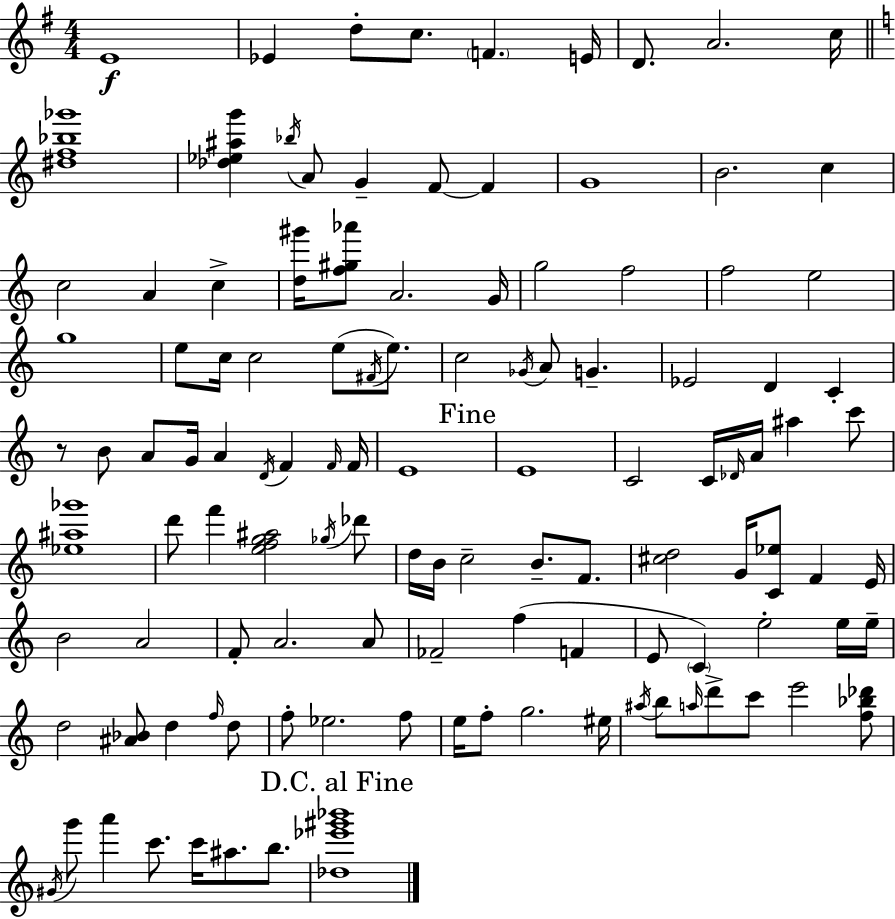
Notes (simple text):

E4/w Eb4/q D5/e C5/e. F4/q. E4/s D4/e. A4/h. C5/s [D#5,F5,Bb5,Gb6]/w [Db5,Eb5,A#5,G6]/q {Bb5/s} A4/e G4/q F4/e F4/q G4/w B4/h. C5/q C5/h A4/q C5/q [D5,G#6]/s [F5,G#5,Ab6]/e A4/h. G4/s G5/h F5/h F5/h E5/h G5/w E5/e C5/s C5/h E5/e {F#4/s} E5/e. C5/h {Gb4/s} A4/e G4/q. Eb4/h D4/q C4/q R/e B4/e A4/e G4/s A4/q {D4/s} F4/q {F4/s} F4/s E4/w E4/w C4/h C4/s {Db4/s} A4/s A#5/q C6/e [Eb5,A#5,Gb6]/w D6/e F6/q [E5,F5,G5,A#5]/h {Gb5/s} Db6/e D5/s B4/s C5/h B4/e. F4/e. [C#5,D5]/h G4/s [C4,Eb5]/e F4/q E4/s B4/h A4/h F4/e A4/h. A4/e Fb4/h F5/q F4/q E4/e C4/q E5/h E5/s E5/s D5/h [A#4,Bb4]/e D5/q {F5/s} D5/e F5/e Eb5/h. F5/e E5/s F5/e G5/h. E#5/s {A#5/s} B5/e {A5/s} D6/e C6/e E6/h [F5,Bb5,Db6]/e {G#4/s} G6/e A6/q C6/e. C6/s A#5/e. B5/e. [Db5,Eb6,G#6,Bb6]/w